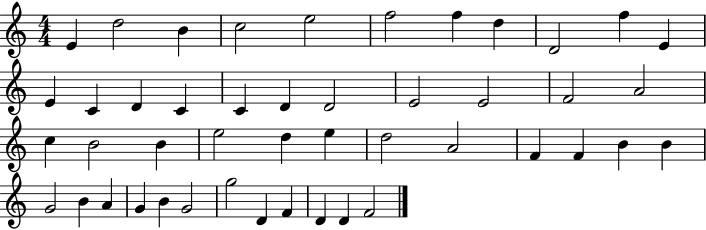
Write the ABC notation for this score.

X:1
T:
M:4/4
L:1/8
K:C
E2 d4 B2 | c4 e4 | f4 f2 d2 | D4 f2 E2 |
E2 C2 D2 C2 | C2 D2 D4 | E4 E4 | F4 A4 |
c2 B4 B2 | e4 d2 e2 | d4 A4 | F2 F2 B2 B2 |
G4 B2 A2 | G2 B2 G4 | g4 D2 F2 | D2 D2 F4 |]